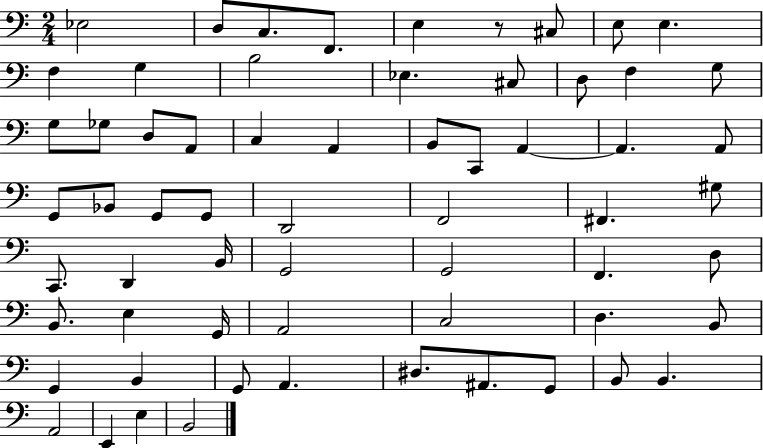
Eb3/h D3/e C3/e. F2/e. E3/q R/e C#3/e E3/e E3/q. F3/q G3/q B3/h Eb3/q. C#3/e D3/e F3/q G3/e G3/e Gb3/e D3/e A2/e C3/q A2/q B2/e C2/e A2/q A2/q. A2/e G2/e Bb2/e G2/e G2/e D2/h F2/h F#2/q. G#3/e C2/e. D2/q B2/s G2/h G2/h F2/q. D3/e B2/e. E3/q G2/s A2/h C3/h D3/q. B2/e G2/q B2/q G2/e A2/q. D#3/e. A#2/e. G2/e B2/e B2/q. A2/h E2/q E3/q B2/h